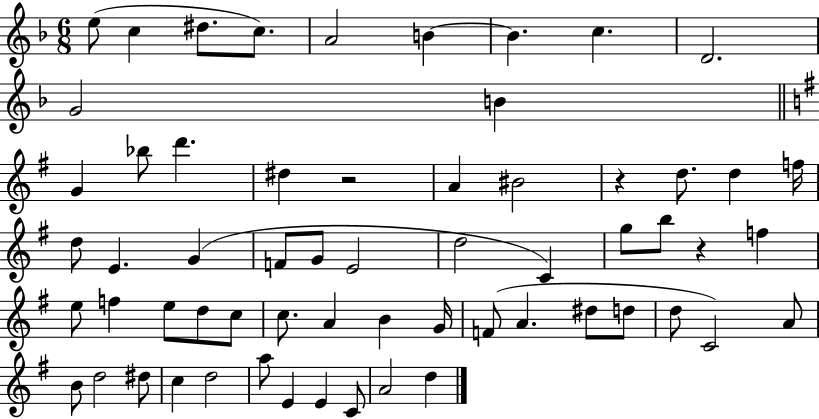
X:1
T:
M:6/8
L:1/8
K:F
(e c2 ^d3/2 c3/2) | A4 =B2- | =B3 c3 | D6 |
G4 =B2 ||
K:G
G2 _b d'3 | ^d2 z4 | A2 ^B4 | z2 d3/2 d2 =f/2 |
d E3 (G2 | =F G E4 | d4 C2) | g b z2 =f2 |
e =f2 e d c | c3/2 A2 B2 G/2 | (=F A3 ^d =d | d C4) A |
B d4 ^d | c2 d4 | a E2 E2 C | A4 d2 |]